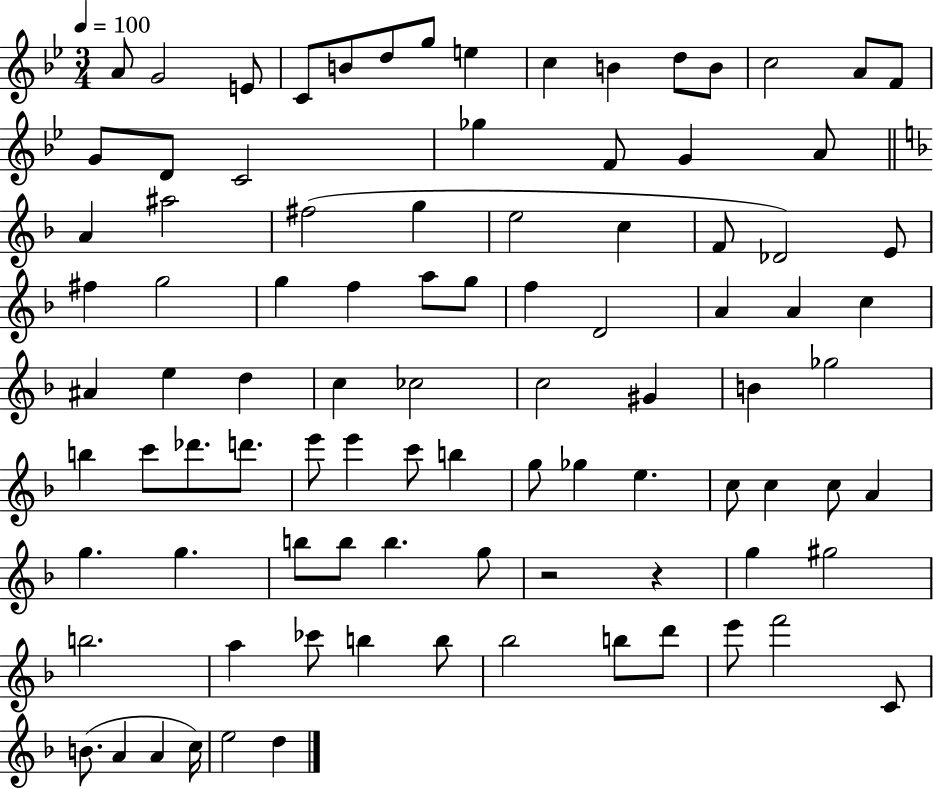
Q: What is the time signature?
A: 3/4